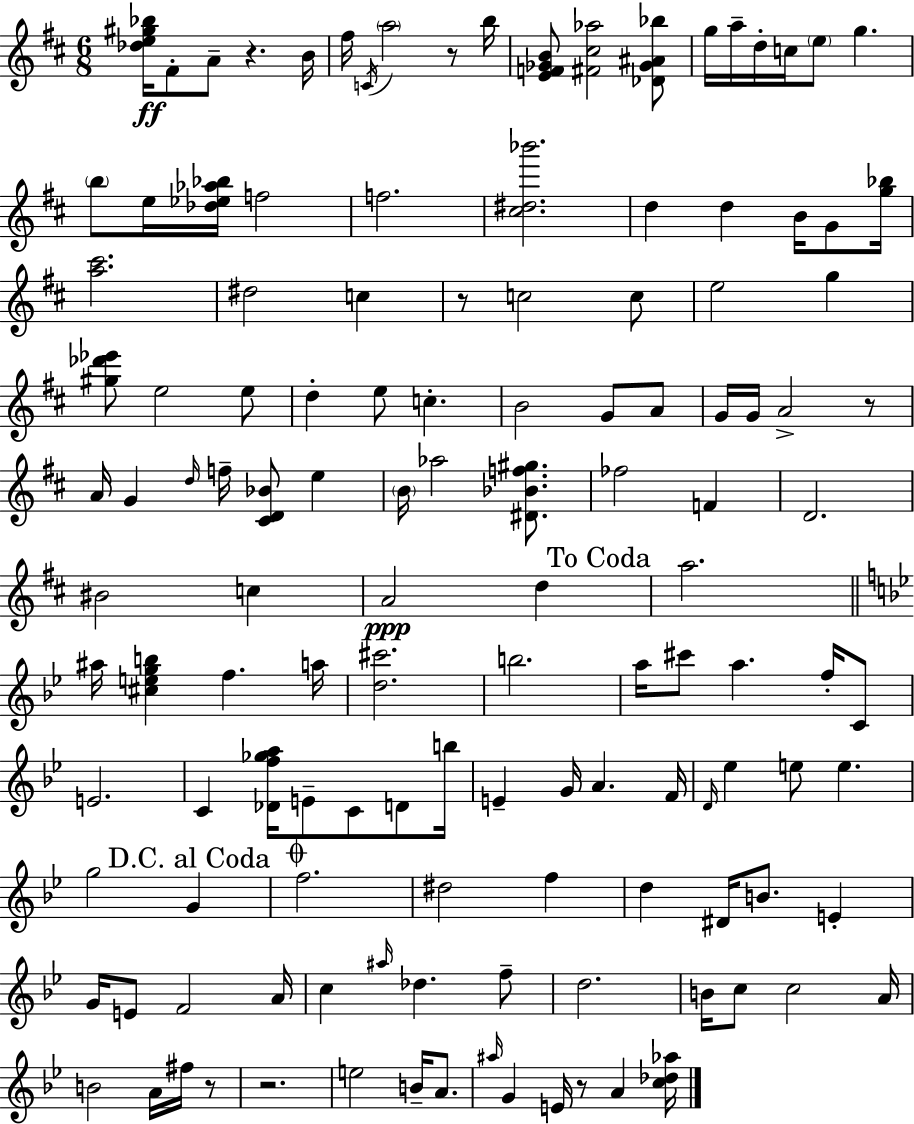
X:1
T:
M:6/8
L:1/8
K:D
!ff![_de^g_b]/2 .F !tenuto!A z3 =B/2 | f/2 {/=C/2} a4 z b/2 | [E=F_GB] [^Fc_a]4 [_D_G^A_b] | g/2 !tenuto!a/2 .d/2 =c/2 e g3 |
b e/2 [_d_e_a_b]/2 =f4 | =f6 | [c^d_b']6 | d2 d2 B/2 G [g_b]/2 |
[ac']6 | ^d4 =c2 | z =c4 =c | e4 g2 |
[^g_d'_e'] =e4 =e | .d2 e .=c3 | B4 G A | G/2 G/2 !accent!A4 z |
A/2 G2 {d/2} !tenuto!=f/2 [CD_B] e2 | B/2 _a4 [^D_B=f^g]3/2 | _f4 =F2 | D6 |
^B4 =c2 | !ppp!A4 d2 "^To Coda"| a6 ||
K:Gm
^a/2 [^c=eg=b]2 f3 =a/2 | [d^c']6 | =b6 | a/2 ^c' a3 .f/2 =C |
=E6 | C2 [_Df_ga]/2 !tenuto!=E C =D =b/2 | !tenuto!=E2 G/2 A3 F/2 | {D/2} e2 =e =e3 |
g4 G2 "^D.C. al Coda"| !coda!f6 | ^d4 f2 | d2 ^D/2 =B3/2 .=E2 |
G/2 =E F4 A/2 | c2 {^a/2} _d3 !tenuto!f | d6 | =B/2 c c4 A/2 |
=B4 A/2 ^f/2 z | z6 | =e4 !tenuto!=B/2 A3/2 | {^a/2} G2 =E/2 z =A2 [c_d_a]/2 |]